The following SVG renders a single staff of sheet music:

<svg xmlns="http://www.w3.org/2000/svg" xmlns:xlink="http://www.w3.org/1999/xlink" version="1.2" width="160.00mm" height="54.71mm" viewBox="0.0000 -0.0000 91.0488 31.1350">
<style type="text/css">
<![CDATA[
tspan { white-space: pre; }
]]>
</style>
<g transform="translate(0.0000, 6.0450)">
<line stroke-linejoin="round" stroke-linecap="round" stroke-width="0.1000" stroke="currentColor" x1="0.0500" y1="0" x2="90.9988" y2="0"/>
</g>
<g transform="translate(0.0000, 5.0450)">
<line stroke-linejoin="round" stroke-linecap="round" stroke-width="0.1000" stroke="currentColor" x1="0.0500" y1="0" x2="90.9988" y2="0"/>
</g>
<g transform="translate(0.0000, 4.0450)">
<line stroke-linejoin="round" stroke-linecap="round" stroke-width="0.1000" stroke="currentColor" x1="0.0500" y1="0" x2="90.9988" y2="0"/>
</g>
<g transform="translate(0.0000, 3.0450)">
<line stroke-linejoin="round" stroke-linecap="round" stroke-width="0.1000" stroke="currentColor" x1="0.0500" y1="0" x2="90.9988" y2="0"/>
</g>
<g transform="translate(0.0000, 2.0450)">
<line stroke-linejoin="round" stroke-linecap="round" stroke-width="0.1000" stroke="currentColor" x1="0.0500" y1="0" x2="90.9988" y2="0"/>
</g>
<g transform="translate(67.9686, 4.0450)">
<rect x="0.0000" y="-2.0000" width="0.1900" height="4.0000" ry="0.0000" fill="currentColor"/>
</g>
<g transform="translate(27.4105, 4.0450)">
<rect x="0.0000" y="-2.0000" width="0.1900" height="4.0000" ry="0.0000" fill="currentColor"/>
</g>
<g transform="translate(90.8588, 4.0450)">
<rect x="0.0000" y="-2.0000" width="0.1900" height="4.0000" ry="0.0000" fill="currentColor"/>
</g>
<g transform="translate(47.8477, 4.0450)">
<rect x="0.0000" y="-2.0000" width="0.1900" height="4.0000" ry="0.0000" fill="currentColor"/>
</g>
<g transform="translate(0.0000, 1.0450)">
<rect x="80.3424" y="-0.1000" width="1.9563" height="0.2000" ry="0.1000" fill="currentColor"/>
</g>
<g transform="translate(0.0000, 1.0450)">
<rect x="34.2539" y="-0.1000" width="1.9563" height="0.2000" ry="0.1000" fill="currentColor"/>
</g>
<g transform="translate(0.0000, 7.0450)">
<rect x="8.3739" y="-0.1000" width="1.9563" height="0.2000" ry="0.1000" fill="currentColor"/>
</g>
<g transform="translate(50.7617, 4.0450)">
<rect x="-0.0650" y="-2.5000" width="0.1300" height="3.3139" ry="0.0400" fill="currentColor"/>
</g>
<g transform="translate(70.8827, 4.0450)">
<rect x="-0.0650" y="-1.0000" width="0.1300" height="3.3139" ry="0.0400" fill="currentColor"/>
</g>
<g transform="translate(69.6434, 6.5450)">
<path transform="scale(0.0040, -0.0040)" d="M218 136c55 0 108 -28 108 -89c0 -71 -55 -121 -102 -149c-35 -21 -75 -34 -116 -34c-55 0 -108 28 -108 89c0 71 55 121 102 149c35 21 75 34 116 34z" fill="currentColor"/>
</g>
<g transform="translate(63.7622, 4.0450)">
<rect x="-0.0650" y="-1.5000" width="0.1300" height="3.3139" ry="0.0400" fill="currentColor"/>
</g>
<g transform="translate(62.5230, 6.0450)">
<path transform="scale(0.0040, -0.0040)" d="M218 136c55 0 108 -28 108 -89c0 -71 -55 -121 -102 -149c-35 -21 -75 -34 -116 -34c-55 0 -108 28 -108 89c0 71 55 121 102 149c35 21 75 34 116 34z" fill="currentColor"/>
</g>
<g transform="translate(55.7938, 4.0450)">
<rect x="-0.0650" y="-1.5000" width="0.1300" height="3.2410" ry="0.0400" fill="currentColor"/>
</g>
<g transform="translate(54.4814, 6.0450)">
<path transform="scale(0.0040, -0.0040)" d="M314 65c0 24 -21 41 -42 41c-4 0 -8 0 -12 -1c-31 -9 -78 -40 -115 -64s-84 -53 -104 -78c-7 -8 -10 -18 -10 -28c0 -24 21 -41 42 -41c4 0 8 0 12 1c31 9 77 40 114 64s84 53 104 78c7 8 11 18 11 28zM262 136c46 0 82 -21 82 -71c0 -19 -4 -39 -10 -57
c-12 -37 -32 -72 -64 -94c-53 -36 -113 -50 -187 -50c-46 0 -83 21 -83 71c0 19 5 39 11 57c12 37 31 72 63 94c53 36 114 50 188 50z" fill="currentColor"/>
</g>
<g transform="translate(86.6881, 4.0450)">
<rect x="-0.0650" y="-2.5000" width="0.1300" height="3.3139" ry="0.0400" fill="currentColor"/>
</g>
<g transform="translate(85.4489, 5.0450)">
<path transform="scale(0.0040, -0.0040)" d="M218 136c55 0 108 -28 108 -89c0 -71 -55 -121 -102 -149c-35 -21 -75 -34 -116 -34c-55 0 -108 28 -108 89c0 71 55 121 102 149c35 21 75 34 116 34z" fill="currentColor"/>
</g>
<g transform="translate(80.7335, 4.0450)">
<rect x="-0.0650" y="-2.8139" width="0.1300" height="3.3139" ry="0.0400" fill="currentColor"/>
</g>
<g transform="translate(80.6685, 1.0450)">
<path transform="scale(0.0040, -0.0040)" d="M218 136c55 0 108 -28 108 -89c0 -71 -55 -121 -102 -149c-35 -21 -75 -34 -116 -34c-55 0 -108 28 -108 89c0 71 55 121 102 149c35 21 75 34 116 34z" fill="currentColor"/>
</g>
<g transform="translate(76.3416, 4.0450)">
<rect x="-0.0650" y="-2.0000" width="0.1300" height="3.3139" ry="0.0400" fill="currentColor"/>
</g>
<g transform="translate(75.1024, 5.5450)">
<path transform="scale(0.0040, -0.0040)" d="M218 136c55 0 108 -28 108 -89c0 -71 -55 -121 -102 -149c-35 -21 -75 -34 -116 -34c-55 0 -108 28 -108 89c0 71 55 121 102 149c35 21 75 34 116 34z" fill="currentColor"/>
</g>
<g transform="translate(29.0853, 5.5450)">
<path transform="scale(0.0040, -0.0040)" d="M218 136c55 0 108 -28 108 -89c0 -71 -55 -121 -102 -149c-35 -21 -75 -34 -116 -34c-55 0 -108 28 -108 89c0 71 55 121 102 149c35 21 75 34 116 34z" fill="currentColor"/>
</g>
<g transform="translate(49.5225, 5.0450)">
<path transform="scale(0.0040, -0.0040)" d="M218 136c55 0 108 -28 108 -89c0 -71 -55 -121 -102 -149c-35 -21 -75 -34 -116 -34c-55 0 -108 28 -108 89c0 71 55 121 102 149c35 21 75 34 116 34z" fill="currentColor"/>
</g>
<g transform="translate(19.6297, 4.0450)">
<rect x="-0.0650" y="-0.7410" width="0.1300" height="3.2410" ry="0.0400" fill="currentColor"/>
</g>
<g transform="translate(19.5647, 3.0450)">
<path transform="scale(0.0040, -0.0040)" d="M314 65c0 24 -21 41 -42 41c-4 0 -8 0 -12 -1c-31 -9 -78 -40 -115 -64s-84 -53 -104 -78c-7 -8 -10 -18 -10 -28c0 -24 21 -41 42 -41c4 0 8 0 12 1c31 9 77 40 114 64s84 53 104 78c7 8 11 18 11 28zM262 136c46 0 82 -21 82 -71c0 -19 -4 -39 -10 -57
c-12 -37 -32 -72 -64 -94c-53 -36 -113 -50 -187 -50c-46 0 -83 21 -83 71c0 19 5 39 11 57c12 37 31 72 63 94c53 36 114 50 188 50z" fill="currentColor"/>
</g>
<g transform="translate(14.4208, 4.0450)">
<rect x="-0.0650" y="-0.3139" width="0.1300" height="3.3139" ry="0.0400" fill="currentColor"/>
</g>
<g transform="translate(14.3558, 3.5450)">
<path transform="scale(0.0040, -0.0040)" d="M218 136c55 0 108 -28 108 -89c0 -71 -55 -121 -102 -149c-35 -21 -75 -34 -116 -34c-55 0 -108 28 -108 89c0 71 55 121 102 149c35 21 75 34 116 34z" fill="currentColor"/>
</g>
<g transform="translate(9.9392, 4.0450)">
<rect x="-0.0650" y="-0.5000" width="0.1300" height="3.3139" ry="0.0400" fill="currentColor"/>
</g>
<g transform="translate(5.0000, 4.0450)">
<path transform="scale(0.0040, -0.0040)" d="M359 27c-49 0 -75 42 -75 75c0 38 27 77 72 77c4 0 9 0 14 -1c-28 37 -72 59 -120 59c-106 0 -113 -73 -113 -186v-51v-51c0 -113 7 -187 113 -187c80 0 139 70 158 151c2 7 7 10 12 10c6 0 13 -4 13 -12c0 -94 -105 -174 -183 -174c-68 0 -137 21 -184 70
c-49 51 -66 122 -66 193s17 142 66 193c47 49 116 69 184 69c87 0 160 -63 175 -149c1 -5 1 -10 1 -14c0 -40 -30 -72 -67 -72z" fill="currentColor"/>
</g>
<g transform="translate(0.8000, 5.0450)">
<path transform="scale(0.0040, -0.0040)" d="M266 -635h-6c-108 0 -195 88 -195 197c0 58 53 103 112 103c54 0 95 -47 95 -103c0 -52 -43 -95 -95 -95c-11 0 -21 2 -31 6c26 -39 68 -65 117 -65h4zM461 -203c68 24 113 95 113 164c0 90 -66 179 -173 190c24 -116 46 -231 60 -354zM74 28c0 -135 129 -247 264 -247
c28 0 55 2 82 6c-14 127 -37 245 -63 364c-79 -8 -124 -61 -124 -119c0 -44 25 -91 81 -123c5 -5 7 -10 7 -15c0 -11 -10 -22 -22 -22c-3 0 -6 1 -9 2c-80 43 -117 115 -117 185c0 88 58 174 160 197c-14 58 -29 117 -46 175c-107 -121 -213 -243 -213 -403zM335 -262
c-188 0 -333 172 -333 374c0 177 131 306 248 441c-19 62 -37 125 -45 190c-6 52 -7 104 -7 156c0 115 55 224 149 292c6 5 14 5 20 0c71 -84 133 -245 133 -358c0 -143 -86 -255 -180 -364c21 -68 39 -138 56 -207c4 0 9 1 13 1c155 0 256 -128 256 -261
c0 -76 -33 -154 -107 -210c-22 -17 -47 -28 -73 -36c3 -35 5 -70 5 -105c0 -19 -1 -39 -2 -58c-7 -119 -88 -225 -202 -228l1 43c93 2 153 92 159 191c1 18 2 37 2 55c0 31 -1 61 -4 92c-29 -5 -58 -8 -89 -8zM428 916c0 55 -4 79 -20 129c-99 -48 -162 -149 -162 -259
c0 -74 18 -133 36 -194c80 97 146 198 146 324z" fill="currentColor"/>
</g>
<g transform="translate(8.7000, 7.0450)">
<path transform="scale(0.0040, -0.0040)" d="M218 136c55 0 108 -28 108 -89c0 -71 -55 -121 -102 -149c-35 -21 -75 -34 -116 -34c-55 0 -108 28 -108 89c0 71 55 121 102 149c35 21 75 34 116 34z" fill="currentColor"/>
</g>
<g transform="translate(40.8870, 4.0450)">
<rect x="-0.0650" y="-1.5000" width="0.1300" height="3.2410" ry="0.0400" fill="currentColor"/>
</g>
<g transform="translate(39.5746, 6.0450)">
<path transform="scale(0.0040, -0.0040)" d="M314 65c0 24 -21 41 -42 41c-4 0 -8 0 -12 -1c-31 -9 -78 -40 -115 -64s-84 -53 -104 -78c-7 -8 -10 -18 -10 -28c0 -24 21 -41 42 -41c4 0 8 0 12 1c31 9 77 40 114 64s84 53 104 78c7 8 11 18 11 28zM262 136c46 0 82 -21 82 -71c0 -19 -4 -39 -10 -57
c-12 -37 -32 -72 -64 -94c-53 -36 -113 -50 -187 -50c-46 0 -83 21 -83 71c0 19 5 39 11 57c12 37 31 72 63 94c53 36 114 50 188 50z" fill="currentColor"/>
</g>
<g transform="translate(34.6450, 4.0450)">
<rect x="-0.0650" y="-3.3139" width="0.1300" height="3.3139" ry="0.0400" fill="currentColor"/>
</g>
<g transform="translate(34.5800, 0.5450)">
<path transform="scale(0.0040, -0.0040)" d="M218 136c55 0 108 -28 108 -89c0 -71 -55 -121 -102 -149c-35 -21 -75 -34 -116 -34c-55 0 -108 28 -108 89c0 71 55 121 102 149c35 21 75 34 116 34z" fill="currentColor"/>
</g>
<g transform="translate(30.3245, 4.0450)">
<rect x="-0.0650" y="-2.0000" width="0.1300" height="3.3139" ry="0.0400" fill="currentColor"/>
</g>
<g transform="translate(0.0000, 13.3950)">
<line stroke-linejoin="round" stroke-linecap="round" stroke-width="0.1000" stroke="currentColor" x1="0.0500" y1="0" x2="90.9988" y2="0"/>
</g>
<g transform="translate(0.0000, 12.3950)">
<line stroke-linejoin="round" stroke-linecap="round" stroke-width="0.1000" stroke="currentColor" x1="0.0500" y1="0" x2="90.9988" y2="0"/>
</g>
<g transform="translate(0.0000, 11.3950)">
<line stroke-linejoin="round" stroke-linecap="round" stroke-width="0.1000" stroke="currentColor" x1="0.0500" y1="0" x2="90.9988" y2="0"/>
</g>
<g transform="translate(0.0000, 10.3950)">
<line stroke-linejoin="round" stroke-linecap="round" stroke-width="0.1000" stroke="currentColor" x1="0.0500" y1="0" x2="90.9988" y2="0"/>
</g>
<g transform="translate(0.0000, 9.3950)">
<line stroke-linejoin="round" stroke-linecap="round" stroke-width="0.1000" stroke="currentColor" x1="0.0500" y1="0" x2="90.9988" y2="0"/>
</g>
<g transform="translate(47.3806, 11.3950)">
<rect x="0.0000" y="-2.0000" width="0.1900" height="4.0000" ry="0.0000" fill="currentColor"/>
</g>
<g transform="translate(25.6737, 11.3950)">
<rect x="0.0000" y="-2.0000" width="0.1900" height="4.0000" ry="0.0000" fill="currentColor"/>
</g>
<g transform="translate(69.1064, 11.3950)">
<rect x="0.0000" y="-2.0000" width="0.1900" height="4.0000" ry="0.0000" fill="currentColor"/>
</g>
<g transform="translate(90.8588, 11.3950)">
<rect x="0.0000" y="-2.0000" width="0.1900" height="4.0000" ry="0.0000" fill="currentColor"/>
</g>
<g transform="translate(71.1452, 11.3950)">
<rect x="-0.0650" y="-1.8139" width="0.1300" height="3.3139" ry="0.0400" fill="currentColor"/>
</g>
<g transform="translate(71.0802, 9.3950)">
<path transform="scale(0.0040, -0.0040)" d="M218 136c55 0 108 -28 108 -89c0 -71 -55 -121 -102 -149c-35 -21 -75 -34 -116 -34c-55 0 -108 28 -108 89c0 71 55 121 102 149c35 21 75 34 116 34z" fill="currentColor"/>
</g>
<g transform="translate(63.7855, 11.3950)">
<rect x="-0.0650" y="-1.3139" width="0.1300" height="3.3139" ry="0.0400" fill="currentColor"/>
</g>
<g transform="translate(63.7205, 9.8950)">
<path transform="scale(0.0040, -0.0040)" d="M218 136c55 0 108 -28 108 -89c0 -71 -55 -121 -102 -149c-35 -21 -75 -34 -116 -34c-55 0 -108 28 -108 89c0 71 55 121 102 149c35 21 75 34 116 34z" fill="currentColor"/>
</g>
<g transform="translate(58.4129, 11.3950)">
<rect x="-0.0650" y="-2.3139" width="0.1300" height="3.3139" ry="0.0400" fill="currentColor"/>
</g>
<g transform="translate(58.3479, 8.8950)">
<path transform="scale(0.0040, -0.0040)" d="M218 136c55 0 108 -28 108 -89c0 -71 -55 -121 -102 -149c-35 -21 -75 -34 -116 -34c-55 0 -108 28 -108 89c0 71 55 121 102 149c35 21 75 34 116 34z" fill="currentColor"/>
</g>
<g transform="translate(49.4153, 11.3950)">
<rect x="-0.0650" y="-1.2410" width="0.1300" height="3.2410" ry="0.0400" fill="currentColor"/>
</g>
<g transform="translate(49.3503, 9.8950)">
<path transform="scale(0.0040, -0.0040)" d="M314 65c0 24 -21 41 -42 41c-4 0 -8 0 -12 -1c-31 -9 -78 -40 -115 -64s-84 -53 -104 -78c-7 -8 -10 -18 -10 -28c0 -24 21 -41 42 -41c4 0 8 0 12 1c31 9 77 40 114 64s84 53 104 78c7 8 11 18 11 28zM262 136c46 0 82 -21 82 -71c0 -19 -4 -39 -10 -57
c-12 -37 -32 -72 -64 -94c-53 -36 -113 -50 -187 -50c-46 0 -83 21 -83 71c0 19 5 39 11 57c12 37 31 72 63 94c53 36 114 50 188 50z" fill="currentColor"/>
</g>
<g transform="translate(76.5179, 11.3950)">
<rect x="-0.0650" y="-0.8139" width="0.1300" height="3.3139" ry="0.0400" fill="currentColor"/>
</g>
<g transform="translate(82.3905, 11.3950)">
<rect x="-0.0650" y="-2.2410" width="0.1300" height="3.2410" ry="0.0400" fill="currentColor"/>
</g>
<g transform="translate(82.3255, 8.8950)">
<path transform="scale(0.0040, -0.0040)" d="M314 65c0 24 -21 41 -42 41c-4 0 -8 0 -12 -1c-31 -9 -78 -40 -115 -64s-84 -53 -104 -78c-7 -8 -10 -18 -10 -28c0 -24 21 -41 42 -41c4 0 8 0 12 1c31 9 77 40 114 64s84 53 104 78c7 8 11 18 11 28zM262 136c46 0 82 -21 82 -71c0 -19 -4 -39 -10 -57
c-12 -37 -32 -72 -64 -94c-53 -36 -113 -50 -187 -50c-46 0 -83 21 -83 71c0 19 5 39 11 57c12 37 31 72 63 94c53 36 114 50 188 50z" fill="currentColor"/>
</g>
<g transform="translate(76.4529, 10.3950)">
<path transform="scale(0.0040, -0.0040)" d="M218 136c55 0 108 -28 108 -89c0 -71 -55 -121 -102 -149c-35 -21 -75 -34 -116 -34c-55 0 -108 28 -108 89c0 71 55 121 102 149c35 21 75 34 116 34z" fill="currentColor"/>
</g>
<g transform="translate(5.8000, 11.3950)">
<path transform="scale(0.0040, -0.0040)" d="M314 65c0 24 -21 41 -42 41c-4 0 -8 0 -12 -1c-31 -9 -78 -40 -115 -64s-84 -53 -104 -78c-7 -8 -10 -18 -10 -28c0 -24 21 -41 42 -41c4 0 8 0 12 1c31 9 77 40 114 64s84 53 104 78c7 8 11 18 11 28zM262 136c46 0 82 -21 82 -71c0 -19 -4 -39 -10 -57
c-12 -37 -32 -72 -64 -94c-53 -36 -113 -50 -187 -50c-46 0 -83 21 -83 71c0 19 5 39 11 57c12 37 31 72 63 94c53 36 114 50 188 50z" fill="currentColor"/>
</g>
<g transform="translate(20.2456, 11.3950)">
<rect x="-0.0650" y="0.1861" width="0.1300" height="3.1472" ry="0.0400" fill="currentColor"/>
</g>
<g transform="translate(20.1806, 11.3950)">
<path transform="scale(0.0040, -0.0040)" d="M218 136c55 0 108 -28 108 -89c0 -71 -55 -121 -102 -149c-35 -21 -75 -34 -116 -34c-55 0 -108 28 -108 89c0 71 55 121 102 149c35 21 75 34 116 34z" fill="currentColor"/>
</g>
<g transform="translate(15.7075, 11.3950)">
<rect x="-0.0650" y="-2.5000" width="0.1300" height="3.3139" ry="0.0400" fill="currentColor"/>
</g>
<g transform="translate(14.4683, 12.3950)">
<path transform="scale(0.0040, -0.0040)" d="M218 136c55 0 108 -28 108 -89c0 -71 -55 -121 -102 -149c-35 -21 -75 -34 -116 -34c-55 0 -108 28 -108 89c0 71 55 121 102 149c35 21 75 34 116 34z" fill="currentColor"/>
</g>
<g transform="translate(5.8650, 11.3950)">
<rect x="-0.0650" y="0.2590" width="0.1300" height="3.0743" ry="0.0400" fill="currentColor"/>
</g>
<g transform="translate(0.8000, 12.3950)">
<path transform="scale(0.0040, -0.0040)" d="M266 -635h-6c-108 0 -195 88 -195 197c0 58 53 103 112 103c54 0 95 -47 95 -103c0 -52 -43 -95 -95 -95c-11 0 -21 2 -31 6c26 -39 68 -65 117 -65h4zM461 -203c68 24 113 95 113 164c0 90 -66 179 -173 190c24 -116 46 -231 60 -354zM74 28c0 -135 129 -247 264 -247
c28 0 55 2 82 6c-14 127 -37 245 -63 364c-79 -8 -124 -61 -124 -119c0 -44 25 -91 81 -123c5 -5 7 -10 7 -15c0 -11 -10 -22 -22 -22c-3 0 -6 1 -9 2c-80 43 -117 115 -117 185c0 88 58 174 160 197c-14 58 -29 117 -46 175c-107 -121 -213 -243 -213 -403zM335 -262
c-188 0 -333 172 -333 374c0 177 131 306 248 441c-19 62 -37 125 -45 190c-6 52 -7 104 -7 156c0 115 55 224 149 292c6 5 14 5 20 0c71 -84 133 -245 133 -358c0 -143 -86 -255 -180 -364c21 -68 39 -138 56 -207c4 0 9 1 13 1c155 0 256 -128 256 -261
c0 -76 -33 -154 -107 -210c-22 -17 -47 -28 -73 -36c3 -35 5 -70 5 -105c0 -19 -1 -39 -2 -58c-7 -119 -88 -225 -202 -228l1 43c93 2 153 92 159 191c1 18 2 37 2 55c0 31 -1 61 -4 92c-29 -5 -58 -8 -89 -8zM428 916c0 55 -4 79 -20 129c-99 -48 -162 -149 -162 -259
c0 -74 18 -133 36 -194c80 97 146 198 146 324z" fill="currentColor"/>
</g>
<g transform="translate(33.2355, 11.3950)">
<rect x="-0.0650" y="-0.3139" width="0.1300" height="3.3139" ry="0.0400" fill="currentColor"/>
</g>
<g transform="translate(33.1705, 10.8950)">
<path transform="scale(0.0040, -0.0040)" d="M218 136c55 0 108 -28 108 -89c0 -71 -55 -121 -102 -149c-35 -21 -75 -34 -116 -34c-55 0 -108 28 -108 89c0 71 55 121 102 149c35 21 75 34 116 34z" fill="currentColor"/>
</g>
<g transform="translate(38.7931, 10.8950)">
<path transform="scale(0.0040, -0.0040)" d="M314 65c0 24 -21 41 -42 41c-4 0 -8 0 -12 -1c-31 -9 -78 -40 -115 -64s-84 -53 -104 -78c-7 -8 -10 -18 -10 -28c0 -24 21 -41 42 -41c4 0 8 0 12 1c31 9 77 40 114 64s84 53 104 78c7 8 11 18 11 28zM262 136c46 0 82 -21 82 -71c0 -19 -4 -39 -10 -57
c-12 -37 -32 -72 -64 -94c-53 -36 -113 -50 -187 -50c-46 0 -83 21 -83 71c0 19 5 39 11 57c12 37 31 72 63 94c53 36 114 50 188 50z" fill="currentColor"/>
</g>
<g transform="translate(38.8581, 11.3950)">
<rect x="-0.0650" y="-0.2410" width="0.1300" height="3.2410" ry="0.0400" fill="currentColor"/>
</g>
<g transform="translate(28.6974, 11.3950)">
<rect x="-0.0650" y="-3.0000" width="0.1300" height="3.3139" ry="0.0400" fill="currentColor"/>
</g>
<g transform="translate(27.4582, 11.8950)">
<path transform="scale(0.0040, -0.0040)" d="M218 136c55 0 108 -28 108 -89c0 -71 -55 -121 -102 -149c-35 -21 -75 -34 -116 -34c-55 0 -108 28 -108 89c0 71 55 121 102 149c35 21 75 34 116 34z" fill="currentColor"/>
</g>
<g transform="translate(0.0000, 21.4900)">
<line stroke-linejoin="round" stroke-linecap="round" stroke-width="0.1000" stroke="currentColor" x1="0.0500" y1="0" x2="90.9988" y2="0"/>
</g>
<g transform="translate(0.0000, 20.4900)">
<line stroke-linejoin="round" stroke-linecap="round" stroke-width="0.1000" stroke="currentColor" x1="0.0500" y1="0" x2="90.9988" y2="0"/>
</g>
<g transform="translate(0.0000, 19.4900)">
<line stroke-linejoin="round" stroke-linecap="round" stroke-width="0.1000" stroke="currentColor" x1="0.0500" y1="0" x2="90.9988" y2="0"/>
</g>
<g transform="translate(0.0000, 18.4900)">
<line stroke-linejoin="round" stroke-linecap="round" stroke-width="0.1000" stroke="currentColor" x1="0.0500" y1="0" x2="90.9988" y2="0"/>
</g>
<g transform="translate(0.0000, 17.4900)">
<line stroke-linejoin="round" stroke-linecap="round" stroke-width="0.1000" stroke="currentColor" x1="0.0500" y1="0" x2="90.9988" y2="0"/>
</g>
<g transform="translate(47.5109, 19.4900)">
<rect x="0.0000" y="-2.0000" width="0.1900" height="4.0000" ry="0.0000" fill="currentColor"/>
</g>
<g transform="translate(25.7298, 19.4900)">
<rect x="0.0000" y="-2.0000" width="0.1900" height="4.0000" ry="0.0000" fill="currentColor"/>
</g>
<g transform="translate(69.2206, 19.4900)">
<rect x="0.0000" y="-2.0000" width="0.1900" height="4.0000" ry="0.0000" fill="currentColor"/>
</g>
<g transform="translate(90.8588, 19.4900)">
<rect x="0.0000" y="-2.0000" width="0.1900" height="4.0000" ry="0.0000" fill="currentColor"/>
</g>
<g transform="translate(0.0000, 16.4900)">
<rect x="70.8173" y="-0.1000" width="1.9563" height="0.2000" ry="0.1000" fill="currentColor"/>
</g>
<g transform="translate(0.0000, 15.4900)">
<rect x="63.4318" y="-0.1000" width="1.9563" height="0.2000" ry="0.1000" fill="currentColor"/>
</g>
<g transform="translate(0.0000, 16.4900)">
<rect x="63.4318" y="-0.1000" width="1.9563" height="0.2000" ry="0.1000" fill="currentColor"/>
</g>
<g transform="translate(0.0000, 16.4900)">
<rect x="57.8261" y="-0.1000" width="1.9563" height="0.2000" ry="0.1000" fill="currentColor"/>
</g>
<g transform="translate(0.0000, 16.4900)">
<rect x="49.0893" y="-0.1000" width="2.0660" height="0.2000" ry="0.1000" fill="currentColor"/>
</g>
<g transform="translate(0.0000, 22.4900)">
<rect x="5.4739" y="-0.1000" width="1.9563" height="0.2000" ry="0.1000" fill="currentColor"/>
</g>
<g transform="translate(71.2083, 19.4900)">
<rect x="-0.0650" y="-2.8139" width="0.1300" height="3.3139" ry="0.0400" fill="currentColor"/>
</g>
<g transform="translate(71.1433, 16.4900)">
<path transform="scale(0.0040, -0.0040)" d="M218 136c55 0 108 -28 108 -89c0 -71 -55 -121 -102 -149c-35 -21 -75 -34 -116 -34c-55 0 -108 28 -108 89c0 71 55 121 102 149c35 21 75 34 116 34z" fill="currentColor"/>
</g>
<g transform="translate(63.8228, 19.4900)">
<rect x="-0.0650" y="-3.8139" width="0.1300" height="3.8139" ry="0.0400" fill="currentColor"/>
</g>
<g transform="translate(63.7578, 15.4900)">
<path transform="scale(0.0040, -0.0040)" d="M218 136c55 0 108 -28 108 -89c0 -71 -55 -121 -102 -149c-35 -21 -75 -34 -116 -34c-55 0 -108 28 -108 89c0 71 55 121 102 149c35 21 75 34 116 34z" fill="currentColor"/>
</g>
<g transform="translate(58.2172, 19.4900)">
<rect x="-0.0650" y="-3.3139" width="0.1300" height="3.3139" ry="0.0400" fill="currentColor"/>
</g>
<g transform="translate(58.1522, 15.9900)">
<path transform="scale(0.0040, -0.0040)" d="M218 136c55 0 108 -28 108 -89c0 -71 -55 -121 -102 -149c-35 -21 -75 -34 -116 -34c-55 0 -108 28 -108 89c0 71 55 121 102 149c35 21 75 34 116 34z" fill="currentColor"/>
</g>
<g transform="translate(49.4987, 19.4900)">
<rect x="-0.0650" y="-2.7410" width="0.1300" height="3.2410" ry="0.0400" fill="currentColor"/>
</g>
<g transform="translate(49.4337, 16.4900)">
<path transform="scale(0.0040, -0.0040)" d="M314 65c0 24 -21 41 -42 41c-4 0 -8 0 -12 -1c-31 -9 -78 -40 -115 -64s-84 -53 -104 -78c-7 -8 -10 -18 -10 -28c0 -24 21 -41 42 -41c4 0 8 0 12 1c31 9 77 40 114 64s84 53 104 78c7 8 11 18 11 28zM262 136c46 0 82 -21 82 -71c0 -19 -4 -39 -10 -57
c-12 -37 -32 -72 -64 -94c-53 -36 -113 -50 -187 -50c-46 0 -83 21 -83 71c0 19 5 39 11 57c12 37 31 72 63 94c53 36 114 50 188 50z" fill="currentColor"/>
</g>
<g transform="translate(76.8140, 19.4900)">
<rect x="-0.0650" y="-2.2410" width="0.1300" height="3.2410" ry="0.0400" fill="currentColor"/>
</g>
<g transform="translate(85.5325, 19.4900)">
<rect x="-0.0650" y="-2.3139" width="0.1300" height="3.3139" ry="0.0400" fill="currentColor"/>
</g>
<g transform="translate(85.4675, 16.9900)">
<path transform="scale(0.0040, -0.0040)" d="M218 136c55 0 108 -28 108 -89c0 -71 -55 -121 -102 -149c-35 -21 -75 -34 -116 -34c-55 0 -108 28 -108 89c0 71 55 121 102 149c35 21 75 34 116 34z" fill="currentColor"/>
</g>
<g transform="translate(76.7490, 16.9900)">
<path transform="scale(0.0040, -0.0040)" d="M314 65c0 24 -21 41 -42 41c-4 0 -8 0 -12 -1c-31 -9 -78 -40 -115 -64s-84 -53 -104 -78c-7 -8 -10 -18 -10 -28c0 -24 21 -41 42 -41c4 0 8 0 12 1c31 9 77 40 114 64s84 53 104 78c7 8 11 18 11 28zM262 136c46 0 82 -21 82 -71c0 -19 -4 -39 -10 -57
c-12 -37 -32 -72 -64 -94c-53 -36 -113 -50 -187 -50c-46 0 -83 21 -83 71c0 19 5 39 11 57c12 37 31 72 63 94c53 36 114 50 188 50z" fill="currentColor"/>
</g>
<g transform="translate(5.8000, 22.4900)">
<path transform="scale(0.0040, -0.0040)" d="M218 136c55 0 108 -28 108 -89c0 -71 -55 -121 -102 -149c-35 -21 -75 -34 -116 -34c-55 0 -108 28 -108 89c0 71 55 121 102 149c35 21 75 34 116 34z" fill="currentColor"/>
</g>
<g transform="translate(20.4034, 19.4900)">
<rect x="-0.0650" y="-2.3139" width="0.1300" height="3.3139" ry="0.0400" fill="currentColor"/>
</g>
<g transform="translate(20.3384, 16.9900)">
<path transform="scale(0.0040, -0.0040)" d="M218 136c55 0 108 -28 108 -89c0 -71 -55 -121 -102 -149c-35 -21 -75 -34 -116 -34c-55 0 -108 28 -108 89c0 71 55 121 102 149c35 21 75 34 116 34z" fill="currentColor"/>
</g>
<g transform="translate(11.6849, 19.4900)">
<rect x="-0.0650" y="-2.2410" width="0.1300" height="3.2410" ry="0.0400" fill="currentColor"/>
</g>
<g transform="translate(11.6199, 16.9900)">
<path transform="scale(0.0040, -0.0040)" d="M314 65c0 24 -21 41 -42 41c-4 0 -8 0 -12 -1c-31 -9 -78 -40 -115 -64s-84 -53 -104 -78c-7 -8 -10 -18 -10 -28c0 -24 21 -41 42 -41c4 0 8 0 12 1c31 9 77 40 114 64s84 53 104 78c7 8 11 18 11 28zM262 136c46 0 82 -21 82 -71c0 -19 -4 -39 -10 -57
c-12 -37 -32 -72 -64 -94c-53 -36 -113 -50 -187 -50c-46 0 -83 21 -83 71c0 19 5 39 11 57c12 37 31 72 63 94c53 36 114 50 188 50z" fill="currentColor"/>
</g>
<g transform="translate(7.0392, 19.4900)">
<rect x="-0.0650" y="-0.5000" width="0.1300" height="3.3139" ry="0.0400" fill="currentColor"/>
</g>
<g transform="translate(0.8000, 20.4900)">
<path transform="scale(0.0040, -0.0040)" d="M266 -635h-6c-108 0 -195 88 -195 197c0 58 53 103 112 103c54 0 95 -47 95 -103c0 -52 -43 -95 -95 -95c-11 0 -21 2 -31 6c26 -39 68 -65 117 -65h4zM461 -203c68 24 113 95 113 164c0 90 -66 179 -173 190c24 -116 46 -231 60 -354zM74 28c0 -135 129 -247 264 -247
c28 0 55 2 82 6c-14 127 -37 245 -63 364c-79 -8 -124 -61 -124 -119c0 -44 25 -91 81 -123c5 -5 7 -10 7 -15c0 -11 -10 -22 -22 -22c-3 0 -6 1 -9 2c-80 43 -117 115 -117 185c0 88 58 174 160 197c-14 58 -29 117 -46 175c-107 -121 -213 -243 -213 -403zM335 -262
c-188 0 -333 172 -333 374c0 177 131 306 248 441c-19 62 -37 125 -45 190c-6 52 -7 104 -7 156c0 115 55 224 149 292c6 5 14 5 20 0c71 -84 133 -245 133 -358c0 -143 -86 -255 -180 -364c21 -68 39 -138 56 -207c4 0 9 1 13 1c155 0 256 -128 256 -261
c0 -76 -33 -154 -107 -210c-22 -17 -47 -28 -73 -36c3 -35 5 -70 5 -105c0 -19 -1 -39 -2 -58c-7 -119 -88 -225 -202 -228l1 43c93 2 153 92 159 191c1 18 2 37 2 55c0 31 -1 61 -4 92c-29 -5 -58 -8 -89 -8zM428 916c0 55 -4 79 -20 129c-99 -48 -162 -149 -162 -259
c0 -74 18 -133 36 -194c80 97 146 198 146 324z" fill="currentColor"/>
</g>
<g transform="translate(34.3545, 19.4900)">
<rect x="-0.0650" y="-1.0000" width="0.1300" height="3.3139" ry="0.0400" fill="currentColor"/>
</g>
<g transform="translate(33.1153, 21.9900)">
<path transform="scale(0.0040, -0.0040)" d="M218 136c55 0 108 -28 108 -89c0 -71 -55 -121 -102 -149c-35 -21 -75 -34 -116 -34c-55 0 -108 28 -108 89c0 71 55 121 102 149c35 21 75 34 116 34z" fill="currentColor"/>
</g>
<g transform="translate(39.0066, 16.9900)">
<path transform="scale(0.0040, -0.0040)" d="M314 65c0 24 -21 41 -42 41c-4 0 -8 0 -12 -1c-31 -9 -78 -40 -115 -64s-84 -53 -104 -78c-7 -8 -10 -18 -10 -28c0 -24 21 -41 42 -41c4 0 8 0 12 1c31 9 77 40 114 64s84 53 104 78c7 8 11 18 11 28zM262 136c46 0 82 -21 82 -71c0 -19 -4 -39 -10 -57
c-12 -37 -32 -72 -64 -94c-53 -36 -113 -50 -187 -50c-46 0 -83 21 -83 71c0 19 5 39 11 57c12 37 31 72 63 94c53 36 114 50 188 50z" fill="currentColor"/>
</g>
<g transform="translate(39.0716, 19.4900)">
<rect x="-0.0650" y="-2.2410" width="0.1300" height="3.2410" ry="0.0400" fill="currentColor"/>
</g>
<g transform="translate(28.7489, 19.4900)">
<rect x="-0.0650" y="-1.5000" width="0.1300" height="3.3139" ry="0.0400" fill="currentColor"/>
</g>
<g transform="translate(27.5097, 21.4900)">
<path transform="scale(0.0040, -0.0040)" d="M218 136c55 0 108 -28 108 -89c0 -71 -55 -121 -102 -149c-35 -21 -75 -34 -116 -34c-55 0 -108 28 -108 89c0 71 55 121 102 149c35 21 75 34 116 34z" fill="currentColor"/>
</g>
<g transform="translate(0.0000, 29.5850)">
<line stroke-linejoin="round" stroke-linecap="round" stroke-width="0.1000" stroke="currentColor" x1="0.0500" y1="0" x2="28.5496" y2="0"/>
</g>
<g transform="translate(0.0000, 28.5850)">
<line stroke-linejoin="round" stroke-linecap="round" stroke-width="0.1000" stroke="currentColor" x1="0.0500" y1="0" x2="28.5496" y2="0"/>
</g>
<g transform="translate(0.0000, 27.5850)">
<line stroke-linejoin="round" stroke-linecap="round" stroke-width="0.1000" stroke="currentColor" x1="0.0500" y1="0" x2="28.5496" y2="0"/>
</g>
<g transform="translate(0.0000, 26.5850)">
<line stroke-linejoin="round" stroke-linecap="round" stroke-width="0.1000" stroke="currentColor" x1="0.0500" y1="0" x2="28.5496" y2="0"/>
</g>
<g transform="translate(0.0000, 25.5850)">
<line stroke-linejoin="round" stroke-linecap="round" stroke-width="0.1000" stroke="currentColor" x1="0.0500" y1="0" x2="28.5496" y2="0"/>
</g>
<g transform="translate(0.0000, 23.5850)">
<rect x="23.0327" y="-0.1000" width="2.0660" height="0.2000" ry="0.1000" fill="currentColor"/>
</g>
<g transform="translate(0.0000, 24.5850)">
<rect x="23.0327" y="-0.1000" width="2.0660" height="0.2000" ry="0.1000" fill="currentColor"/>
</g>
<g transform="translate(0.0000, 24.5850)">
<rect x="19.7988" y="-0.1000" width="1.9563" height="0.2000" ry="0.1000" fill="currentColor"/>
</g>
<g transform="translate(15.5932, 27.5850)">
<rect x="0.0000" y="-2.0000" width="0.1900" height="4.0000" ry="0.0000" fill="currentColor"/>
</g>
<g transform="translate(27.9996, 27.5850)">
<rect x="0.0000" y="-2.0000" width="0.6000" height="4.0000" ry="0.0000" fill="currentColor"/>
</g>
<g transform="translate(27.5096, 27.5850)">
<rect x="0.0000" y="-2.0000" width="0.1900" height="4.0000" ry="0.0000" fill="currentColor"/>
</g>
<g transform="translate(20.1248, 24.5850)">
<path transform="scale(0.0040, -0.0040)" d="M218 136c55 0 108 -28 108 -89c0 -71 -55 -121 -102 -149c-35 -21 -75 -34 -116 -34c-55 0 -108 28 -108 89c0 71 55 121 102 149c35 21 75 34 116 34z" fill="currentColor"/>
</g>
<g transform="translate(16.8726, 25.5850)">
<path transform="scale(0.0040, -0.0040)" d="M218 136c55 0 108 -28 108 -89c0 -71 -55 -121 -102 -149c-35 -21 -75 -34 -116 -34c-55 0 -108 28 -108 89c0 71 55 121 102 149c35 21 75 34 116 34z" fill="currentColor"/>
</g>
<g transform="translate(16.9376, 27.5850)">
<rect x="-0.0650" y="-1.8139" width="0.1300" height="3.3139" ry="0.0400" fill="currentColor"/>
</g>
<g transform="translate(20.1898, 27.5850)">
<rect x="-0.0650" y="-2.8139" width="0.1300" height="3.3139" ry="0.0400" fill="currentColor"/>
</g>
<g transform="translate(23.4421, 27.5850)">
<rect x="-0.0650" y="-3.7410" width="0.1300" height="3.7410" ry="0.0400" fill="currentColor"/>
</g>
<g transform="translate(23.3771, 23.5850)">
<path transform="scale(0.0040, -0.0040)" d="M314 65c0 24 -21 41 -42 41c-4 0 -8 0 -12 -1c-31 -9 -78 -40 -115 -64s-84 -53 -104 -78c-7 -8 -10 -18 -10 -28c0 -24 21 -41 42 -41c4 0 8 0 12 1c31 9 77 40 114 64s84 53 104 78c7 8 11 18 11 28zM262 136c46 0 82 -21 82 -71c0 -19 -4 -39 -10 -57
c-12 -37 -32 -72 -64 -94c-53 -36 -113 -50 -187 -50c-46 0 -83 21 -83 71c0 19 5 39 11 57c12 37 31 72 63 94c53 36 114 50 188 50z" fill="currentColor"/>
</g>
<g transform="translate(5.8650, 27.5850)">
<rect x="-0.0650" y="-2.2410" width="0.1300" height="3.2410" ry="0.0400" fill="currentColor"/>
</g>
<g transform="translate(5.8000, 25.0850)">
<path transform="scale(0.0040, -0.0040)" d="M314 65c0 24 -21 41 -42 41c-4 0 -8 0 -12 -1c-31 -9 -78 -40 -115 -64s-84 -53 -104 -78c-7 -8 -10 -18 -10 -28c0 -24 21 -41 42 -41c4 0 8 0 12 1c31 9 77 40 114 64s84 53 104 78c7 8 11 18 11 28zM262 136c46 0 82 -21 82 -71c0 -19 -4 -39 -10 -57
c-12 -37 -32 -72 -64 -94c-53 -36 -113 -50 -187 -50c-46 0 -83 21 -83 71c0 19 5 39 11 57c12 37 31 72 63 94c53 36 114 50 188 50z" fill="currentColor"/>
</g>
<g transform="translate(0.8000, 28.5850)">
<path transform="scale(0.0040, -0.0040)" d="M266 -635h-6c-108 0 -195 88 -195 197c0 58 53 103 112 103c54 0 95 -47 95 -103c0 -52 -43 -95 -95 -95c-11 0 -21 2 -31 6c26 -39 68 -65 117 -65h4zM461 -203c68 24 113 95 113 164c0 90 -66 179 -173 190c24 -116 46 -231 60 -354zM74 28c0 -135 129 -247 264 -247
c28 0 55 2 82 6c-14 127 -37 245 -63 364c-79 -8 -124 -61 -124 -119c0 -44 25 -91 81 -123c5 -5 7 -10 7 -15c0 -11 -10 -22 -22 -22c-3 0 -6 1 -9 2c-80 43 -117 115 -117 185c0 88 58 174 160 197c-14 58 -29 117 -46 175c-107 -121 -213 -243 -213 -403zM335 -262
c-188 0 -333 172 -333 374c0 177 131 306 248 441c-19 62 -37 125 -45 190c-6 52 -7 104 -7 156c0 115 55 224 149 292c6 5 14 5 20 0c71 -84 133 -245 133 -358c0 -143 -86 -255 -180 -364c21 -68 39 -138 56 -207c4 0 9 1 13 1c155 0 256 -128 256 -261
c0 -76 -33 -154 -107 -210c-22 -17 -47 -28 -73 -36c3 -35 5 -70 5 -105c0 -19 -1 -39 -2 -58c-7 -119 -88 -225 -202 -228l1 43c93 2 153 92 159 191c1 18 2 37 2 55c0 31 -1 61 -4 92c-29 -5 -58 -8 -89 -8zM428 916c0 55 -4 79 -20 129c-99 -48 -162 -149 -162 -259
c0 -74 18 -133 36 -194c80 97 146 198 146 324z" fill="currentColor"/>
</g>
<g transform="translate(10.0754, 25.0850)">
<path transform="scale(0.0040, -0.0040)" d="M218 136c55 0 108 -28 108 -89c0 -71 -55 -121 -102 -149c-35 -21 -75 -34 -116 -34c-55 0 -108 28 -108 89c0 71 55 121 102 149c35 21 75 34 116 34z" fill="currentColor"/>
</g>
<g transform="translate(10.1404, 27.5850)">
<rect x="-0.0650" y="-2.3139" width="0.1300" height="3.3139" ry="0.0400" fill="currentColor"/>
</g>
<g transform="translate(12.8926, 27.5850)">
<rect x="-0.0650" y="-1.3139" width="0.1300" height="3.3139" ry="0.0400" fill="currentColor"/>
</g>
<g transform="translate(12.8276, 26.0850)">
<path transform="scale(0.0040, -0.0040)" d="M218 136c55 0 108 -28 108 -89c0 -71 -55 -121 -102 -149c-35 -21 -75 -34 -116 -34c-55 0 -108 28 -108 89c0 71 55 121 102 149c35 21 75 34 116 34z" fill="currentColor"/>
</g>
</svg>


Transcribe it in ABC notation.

X:1
T:
M:C
L:1/8
K:C
C2 c2 d4 | F2 b2 E4 | G2 E4 E2 | D2 F2 a2 G2 |
B4 G2 B2 | A2 c2 c4 | e4 g2 e2 | f2 d2 g4 |
C2 g4 g2 | E2 D2 g4 | a4 b2 c'2 | a2 g4 g2 |
g4 g2 e2 | f2 a2 c'4 |]